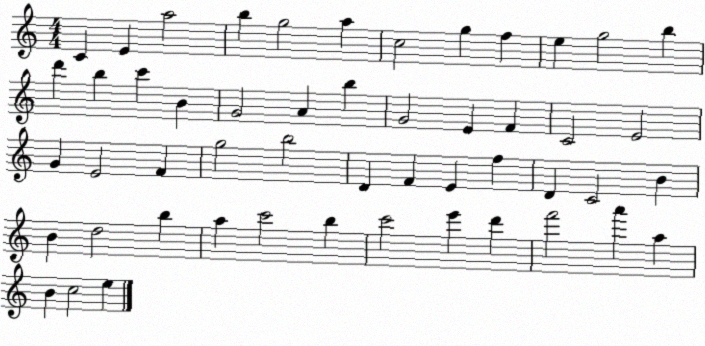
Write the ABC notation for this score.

X:1
T:
M:4/4
L:1/8
K:C
C2 E2 a4 | b2 g4 a2 | c4 g2 f2 | e2 g4 b2 |
d'2 b2 c'2 B2 | G4 A2 b2 | G4 E2 F2 | C4 E4 |
G2 E4 F2 | g4 b4 | D2 F2 E2 f2 | D2 C4 B2 |
B2 d4 b2 | a2 c'4 b2 | c'4 e'2 d'2 | f'4 a'2 a2 |
B2 c4 e2 |]